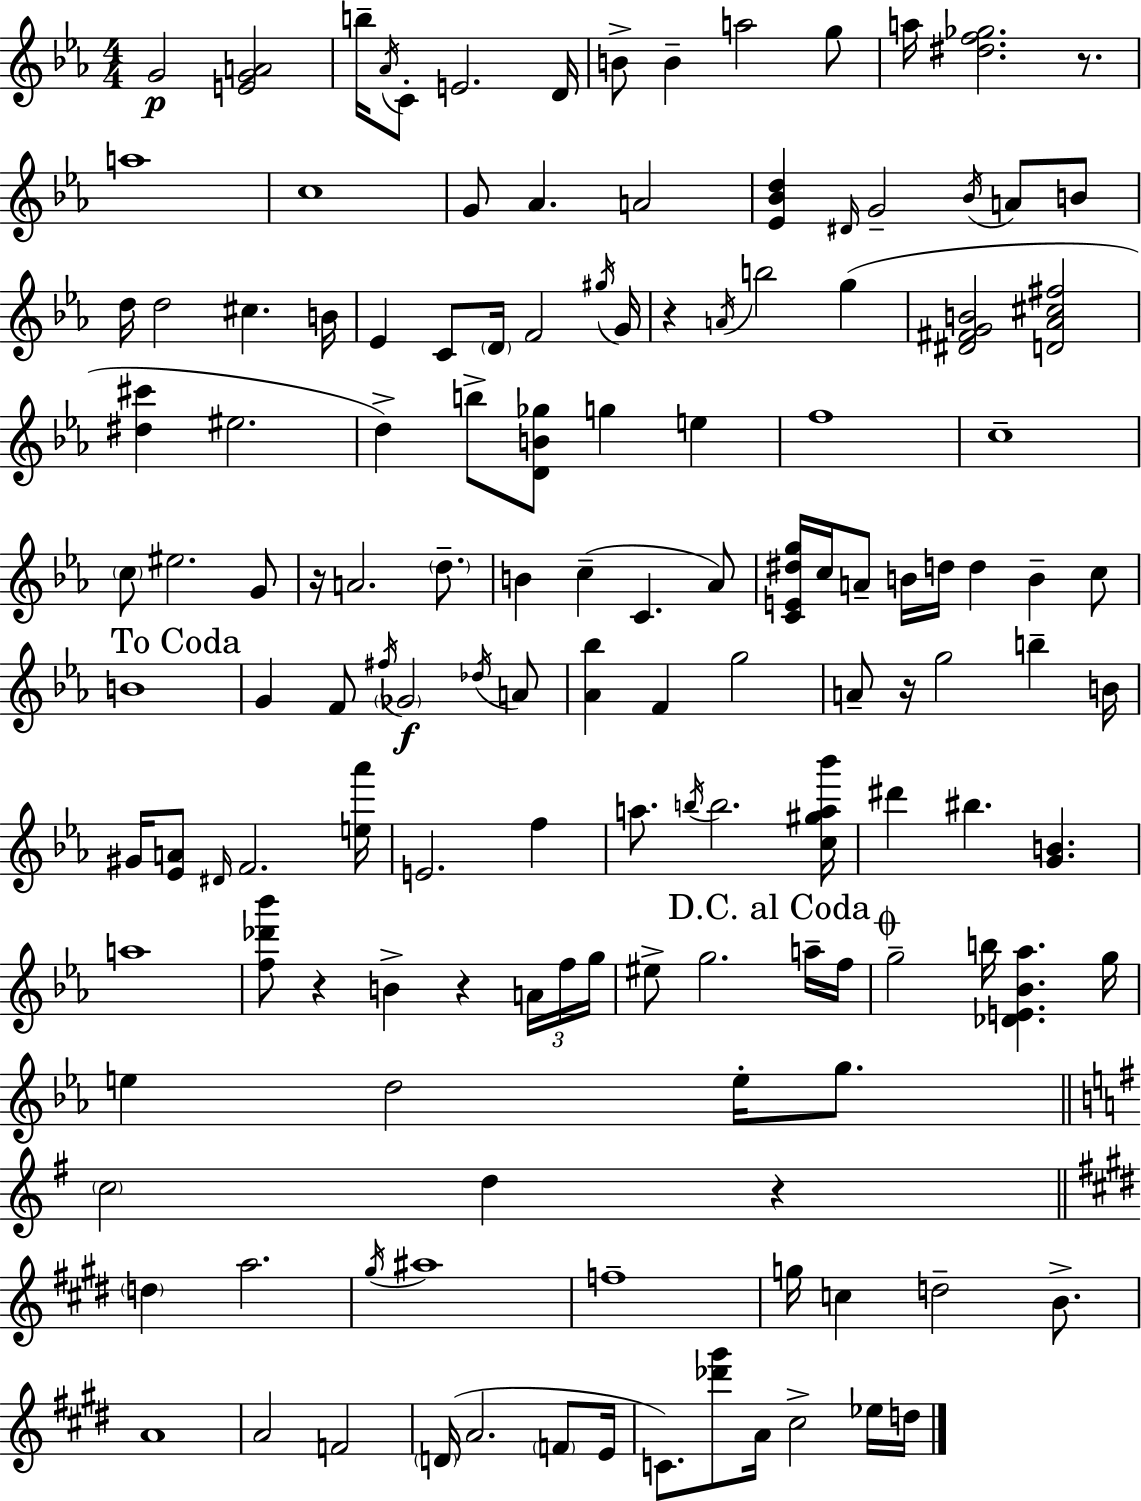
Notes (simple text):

G4/h [E4,G4,A4]/h B5/s {Ab4/s} C4/e E4/h. D4/s B4/e B4/q A5/h G5/e A5/s [D#5,F5,Gb5]/h. R/e. A5/w C5/w G4/e Ab4/q. A4/h [Eb4,Bb4,D5]/q {D#4/s} G4/h {Bb4/s} A4/e B4/e D5/s D5/h C#5/q. B4/s Eb4/q C4/e D4/s F4/h {G#5/s} G4/s R/q {A4/s} B5/h G5/q [D#4,F#4,G4,B4]/h [D4,Ab4,C#5,F#5]/h [D#5,C#6]/q E#5/h. D5/q B5/e [D4,B4,Gb5]/e G5/q E5/q F5/w C5/w C5/e E#5/h. G4/e R/s A4/h. D5/e. B4/q C5/q C4/q. Ab4/e [C4,E4,D#5,G5]/s C5/s A4/e B4/s D5/s D5/q B4/q C5/e B4/w G4/q F4/e {F#5/s} Gb4/h {Db5/s} A4/e [Ab4,Bb5]/q F4/q G5/h A4/e R/s G5/h B5/q B4/s G#4/s [Eb4,A4]/e {D#4/s} F4/h. [E5,Ab6]/s E4/h. F5/q A5/e. {B5/s} B5/h. [C5,G#5,A5,Bb6]/s D#6/q B#5/q. [G4,B4]/q. A5/w [F5,Db6,Bb6]/e R/q B4/q R/q 3(A4/s F5/s G5/s) E#5/e G5/h. A5/s F5/s G5/h B5/s [Db4,E4,Bb4,Ab5]/q. G5/s E5/q D5/h E5/s G5/e. C5/h D5/q R/q D5/q A5/h. {G#5/s} A#5/w F5/w G5/s C5/q D5/h B4/e. A4/w A4/h F4/h D4/s A4/h. F4/e E4/s C4/e. [Db6,G#6]/e A4/s C#5/h Eb5/s D5/s